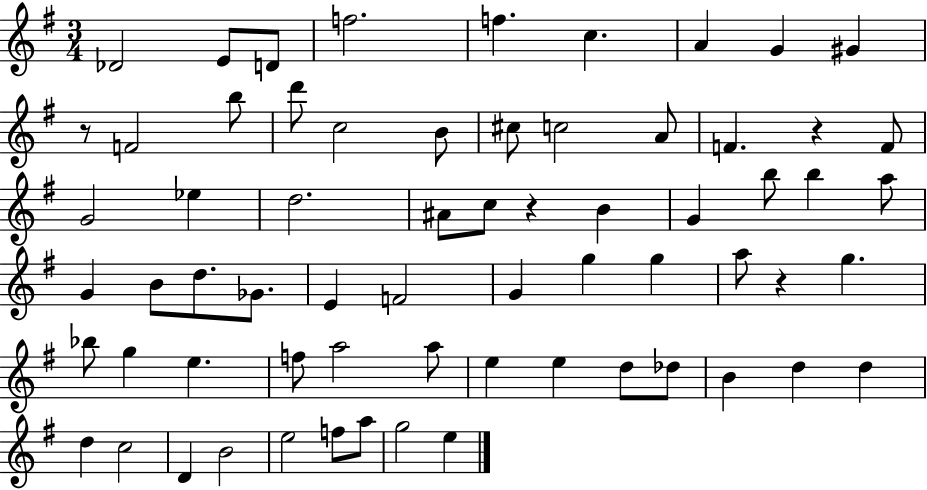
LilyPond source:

{
  \clef treble
  \numericTimeSignature
  \time 3/4
  \key g \major
  des'2 e'8 d'8 | f''2. | f''4. c''4. | a'4 g'4 gis'4 | \break r8 f'2 b''8 | d'''8 c''2 b'8 | cis''8 c''2 a'8 | f'4. r4 f'8 | \break g'2 ees''4 | d''2. | ais'8 c''8 r4 b'4 | g'4 b''8 b''4 a''8 | \break g'4 b'8 d''8. ges'8. | e'4 f'2 | g'4 g''4 g''4 | a''8 r4 g''4. | \break bes''8 g''4 e''4. | f''8 a''2 a''8 | e''4 e''4 d''8 des''8 | b'4 d''4 d''4 | \break d''4 c''2 | d'4 b'2 | e''2 f''8 a''8 | g''2 e''4 | \break \bar "|."
}